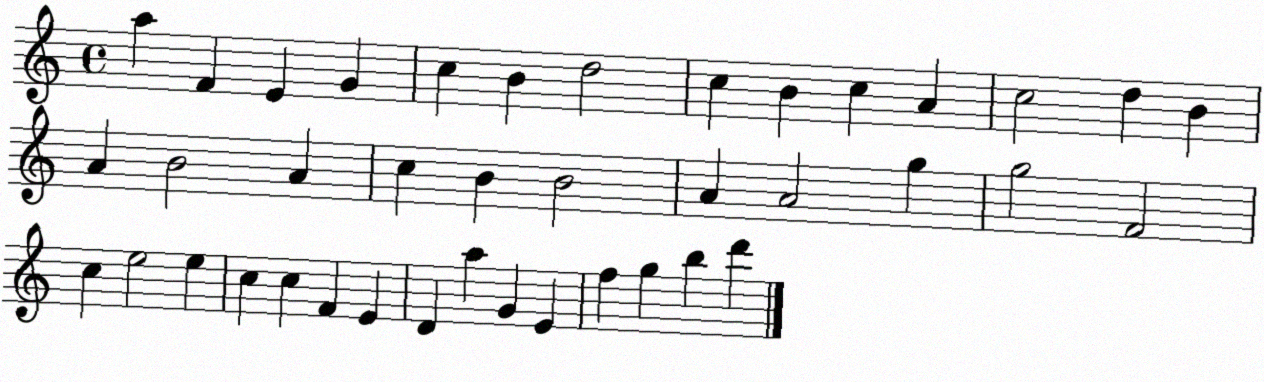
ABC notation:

X:1
T:
M:C
L:1/8
K:C
a2 F2 E2 G2 | c2 B2 d4 | c2 B2 c2 A2 | c4 d2 B2 |
A2 B4 A2 | c2 B2 B4 | A2 A4 g2 | g4 F4 |
c2 e4 e2 | c2 c2 F2 E2 | D2 a2 G2 E2 | f2 g2 b2 d'2 |]